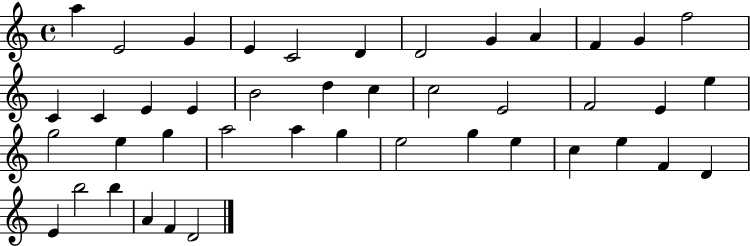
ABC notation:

X:1
T:
M:C
L:1/8
K:C
a2 E4 G2 | E2 C4 D2 | D4 G2 A2 | F2 G2 f4 |
C2 C2 E2 E2 | B4 d2 c2 | c4 E4 | F4 E2 e2 |
g4 e2 g2 | a4 a2 g2 | e4 g2 e2 | c2 e2 F2 D2 |
E2 b4 b2 | A2 F2 D4 |]